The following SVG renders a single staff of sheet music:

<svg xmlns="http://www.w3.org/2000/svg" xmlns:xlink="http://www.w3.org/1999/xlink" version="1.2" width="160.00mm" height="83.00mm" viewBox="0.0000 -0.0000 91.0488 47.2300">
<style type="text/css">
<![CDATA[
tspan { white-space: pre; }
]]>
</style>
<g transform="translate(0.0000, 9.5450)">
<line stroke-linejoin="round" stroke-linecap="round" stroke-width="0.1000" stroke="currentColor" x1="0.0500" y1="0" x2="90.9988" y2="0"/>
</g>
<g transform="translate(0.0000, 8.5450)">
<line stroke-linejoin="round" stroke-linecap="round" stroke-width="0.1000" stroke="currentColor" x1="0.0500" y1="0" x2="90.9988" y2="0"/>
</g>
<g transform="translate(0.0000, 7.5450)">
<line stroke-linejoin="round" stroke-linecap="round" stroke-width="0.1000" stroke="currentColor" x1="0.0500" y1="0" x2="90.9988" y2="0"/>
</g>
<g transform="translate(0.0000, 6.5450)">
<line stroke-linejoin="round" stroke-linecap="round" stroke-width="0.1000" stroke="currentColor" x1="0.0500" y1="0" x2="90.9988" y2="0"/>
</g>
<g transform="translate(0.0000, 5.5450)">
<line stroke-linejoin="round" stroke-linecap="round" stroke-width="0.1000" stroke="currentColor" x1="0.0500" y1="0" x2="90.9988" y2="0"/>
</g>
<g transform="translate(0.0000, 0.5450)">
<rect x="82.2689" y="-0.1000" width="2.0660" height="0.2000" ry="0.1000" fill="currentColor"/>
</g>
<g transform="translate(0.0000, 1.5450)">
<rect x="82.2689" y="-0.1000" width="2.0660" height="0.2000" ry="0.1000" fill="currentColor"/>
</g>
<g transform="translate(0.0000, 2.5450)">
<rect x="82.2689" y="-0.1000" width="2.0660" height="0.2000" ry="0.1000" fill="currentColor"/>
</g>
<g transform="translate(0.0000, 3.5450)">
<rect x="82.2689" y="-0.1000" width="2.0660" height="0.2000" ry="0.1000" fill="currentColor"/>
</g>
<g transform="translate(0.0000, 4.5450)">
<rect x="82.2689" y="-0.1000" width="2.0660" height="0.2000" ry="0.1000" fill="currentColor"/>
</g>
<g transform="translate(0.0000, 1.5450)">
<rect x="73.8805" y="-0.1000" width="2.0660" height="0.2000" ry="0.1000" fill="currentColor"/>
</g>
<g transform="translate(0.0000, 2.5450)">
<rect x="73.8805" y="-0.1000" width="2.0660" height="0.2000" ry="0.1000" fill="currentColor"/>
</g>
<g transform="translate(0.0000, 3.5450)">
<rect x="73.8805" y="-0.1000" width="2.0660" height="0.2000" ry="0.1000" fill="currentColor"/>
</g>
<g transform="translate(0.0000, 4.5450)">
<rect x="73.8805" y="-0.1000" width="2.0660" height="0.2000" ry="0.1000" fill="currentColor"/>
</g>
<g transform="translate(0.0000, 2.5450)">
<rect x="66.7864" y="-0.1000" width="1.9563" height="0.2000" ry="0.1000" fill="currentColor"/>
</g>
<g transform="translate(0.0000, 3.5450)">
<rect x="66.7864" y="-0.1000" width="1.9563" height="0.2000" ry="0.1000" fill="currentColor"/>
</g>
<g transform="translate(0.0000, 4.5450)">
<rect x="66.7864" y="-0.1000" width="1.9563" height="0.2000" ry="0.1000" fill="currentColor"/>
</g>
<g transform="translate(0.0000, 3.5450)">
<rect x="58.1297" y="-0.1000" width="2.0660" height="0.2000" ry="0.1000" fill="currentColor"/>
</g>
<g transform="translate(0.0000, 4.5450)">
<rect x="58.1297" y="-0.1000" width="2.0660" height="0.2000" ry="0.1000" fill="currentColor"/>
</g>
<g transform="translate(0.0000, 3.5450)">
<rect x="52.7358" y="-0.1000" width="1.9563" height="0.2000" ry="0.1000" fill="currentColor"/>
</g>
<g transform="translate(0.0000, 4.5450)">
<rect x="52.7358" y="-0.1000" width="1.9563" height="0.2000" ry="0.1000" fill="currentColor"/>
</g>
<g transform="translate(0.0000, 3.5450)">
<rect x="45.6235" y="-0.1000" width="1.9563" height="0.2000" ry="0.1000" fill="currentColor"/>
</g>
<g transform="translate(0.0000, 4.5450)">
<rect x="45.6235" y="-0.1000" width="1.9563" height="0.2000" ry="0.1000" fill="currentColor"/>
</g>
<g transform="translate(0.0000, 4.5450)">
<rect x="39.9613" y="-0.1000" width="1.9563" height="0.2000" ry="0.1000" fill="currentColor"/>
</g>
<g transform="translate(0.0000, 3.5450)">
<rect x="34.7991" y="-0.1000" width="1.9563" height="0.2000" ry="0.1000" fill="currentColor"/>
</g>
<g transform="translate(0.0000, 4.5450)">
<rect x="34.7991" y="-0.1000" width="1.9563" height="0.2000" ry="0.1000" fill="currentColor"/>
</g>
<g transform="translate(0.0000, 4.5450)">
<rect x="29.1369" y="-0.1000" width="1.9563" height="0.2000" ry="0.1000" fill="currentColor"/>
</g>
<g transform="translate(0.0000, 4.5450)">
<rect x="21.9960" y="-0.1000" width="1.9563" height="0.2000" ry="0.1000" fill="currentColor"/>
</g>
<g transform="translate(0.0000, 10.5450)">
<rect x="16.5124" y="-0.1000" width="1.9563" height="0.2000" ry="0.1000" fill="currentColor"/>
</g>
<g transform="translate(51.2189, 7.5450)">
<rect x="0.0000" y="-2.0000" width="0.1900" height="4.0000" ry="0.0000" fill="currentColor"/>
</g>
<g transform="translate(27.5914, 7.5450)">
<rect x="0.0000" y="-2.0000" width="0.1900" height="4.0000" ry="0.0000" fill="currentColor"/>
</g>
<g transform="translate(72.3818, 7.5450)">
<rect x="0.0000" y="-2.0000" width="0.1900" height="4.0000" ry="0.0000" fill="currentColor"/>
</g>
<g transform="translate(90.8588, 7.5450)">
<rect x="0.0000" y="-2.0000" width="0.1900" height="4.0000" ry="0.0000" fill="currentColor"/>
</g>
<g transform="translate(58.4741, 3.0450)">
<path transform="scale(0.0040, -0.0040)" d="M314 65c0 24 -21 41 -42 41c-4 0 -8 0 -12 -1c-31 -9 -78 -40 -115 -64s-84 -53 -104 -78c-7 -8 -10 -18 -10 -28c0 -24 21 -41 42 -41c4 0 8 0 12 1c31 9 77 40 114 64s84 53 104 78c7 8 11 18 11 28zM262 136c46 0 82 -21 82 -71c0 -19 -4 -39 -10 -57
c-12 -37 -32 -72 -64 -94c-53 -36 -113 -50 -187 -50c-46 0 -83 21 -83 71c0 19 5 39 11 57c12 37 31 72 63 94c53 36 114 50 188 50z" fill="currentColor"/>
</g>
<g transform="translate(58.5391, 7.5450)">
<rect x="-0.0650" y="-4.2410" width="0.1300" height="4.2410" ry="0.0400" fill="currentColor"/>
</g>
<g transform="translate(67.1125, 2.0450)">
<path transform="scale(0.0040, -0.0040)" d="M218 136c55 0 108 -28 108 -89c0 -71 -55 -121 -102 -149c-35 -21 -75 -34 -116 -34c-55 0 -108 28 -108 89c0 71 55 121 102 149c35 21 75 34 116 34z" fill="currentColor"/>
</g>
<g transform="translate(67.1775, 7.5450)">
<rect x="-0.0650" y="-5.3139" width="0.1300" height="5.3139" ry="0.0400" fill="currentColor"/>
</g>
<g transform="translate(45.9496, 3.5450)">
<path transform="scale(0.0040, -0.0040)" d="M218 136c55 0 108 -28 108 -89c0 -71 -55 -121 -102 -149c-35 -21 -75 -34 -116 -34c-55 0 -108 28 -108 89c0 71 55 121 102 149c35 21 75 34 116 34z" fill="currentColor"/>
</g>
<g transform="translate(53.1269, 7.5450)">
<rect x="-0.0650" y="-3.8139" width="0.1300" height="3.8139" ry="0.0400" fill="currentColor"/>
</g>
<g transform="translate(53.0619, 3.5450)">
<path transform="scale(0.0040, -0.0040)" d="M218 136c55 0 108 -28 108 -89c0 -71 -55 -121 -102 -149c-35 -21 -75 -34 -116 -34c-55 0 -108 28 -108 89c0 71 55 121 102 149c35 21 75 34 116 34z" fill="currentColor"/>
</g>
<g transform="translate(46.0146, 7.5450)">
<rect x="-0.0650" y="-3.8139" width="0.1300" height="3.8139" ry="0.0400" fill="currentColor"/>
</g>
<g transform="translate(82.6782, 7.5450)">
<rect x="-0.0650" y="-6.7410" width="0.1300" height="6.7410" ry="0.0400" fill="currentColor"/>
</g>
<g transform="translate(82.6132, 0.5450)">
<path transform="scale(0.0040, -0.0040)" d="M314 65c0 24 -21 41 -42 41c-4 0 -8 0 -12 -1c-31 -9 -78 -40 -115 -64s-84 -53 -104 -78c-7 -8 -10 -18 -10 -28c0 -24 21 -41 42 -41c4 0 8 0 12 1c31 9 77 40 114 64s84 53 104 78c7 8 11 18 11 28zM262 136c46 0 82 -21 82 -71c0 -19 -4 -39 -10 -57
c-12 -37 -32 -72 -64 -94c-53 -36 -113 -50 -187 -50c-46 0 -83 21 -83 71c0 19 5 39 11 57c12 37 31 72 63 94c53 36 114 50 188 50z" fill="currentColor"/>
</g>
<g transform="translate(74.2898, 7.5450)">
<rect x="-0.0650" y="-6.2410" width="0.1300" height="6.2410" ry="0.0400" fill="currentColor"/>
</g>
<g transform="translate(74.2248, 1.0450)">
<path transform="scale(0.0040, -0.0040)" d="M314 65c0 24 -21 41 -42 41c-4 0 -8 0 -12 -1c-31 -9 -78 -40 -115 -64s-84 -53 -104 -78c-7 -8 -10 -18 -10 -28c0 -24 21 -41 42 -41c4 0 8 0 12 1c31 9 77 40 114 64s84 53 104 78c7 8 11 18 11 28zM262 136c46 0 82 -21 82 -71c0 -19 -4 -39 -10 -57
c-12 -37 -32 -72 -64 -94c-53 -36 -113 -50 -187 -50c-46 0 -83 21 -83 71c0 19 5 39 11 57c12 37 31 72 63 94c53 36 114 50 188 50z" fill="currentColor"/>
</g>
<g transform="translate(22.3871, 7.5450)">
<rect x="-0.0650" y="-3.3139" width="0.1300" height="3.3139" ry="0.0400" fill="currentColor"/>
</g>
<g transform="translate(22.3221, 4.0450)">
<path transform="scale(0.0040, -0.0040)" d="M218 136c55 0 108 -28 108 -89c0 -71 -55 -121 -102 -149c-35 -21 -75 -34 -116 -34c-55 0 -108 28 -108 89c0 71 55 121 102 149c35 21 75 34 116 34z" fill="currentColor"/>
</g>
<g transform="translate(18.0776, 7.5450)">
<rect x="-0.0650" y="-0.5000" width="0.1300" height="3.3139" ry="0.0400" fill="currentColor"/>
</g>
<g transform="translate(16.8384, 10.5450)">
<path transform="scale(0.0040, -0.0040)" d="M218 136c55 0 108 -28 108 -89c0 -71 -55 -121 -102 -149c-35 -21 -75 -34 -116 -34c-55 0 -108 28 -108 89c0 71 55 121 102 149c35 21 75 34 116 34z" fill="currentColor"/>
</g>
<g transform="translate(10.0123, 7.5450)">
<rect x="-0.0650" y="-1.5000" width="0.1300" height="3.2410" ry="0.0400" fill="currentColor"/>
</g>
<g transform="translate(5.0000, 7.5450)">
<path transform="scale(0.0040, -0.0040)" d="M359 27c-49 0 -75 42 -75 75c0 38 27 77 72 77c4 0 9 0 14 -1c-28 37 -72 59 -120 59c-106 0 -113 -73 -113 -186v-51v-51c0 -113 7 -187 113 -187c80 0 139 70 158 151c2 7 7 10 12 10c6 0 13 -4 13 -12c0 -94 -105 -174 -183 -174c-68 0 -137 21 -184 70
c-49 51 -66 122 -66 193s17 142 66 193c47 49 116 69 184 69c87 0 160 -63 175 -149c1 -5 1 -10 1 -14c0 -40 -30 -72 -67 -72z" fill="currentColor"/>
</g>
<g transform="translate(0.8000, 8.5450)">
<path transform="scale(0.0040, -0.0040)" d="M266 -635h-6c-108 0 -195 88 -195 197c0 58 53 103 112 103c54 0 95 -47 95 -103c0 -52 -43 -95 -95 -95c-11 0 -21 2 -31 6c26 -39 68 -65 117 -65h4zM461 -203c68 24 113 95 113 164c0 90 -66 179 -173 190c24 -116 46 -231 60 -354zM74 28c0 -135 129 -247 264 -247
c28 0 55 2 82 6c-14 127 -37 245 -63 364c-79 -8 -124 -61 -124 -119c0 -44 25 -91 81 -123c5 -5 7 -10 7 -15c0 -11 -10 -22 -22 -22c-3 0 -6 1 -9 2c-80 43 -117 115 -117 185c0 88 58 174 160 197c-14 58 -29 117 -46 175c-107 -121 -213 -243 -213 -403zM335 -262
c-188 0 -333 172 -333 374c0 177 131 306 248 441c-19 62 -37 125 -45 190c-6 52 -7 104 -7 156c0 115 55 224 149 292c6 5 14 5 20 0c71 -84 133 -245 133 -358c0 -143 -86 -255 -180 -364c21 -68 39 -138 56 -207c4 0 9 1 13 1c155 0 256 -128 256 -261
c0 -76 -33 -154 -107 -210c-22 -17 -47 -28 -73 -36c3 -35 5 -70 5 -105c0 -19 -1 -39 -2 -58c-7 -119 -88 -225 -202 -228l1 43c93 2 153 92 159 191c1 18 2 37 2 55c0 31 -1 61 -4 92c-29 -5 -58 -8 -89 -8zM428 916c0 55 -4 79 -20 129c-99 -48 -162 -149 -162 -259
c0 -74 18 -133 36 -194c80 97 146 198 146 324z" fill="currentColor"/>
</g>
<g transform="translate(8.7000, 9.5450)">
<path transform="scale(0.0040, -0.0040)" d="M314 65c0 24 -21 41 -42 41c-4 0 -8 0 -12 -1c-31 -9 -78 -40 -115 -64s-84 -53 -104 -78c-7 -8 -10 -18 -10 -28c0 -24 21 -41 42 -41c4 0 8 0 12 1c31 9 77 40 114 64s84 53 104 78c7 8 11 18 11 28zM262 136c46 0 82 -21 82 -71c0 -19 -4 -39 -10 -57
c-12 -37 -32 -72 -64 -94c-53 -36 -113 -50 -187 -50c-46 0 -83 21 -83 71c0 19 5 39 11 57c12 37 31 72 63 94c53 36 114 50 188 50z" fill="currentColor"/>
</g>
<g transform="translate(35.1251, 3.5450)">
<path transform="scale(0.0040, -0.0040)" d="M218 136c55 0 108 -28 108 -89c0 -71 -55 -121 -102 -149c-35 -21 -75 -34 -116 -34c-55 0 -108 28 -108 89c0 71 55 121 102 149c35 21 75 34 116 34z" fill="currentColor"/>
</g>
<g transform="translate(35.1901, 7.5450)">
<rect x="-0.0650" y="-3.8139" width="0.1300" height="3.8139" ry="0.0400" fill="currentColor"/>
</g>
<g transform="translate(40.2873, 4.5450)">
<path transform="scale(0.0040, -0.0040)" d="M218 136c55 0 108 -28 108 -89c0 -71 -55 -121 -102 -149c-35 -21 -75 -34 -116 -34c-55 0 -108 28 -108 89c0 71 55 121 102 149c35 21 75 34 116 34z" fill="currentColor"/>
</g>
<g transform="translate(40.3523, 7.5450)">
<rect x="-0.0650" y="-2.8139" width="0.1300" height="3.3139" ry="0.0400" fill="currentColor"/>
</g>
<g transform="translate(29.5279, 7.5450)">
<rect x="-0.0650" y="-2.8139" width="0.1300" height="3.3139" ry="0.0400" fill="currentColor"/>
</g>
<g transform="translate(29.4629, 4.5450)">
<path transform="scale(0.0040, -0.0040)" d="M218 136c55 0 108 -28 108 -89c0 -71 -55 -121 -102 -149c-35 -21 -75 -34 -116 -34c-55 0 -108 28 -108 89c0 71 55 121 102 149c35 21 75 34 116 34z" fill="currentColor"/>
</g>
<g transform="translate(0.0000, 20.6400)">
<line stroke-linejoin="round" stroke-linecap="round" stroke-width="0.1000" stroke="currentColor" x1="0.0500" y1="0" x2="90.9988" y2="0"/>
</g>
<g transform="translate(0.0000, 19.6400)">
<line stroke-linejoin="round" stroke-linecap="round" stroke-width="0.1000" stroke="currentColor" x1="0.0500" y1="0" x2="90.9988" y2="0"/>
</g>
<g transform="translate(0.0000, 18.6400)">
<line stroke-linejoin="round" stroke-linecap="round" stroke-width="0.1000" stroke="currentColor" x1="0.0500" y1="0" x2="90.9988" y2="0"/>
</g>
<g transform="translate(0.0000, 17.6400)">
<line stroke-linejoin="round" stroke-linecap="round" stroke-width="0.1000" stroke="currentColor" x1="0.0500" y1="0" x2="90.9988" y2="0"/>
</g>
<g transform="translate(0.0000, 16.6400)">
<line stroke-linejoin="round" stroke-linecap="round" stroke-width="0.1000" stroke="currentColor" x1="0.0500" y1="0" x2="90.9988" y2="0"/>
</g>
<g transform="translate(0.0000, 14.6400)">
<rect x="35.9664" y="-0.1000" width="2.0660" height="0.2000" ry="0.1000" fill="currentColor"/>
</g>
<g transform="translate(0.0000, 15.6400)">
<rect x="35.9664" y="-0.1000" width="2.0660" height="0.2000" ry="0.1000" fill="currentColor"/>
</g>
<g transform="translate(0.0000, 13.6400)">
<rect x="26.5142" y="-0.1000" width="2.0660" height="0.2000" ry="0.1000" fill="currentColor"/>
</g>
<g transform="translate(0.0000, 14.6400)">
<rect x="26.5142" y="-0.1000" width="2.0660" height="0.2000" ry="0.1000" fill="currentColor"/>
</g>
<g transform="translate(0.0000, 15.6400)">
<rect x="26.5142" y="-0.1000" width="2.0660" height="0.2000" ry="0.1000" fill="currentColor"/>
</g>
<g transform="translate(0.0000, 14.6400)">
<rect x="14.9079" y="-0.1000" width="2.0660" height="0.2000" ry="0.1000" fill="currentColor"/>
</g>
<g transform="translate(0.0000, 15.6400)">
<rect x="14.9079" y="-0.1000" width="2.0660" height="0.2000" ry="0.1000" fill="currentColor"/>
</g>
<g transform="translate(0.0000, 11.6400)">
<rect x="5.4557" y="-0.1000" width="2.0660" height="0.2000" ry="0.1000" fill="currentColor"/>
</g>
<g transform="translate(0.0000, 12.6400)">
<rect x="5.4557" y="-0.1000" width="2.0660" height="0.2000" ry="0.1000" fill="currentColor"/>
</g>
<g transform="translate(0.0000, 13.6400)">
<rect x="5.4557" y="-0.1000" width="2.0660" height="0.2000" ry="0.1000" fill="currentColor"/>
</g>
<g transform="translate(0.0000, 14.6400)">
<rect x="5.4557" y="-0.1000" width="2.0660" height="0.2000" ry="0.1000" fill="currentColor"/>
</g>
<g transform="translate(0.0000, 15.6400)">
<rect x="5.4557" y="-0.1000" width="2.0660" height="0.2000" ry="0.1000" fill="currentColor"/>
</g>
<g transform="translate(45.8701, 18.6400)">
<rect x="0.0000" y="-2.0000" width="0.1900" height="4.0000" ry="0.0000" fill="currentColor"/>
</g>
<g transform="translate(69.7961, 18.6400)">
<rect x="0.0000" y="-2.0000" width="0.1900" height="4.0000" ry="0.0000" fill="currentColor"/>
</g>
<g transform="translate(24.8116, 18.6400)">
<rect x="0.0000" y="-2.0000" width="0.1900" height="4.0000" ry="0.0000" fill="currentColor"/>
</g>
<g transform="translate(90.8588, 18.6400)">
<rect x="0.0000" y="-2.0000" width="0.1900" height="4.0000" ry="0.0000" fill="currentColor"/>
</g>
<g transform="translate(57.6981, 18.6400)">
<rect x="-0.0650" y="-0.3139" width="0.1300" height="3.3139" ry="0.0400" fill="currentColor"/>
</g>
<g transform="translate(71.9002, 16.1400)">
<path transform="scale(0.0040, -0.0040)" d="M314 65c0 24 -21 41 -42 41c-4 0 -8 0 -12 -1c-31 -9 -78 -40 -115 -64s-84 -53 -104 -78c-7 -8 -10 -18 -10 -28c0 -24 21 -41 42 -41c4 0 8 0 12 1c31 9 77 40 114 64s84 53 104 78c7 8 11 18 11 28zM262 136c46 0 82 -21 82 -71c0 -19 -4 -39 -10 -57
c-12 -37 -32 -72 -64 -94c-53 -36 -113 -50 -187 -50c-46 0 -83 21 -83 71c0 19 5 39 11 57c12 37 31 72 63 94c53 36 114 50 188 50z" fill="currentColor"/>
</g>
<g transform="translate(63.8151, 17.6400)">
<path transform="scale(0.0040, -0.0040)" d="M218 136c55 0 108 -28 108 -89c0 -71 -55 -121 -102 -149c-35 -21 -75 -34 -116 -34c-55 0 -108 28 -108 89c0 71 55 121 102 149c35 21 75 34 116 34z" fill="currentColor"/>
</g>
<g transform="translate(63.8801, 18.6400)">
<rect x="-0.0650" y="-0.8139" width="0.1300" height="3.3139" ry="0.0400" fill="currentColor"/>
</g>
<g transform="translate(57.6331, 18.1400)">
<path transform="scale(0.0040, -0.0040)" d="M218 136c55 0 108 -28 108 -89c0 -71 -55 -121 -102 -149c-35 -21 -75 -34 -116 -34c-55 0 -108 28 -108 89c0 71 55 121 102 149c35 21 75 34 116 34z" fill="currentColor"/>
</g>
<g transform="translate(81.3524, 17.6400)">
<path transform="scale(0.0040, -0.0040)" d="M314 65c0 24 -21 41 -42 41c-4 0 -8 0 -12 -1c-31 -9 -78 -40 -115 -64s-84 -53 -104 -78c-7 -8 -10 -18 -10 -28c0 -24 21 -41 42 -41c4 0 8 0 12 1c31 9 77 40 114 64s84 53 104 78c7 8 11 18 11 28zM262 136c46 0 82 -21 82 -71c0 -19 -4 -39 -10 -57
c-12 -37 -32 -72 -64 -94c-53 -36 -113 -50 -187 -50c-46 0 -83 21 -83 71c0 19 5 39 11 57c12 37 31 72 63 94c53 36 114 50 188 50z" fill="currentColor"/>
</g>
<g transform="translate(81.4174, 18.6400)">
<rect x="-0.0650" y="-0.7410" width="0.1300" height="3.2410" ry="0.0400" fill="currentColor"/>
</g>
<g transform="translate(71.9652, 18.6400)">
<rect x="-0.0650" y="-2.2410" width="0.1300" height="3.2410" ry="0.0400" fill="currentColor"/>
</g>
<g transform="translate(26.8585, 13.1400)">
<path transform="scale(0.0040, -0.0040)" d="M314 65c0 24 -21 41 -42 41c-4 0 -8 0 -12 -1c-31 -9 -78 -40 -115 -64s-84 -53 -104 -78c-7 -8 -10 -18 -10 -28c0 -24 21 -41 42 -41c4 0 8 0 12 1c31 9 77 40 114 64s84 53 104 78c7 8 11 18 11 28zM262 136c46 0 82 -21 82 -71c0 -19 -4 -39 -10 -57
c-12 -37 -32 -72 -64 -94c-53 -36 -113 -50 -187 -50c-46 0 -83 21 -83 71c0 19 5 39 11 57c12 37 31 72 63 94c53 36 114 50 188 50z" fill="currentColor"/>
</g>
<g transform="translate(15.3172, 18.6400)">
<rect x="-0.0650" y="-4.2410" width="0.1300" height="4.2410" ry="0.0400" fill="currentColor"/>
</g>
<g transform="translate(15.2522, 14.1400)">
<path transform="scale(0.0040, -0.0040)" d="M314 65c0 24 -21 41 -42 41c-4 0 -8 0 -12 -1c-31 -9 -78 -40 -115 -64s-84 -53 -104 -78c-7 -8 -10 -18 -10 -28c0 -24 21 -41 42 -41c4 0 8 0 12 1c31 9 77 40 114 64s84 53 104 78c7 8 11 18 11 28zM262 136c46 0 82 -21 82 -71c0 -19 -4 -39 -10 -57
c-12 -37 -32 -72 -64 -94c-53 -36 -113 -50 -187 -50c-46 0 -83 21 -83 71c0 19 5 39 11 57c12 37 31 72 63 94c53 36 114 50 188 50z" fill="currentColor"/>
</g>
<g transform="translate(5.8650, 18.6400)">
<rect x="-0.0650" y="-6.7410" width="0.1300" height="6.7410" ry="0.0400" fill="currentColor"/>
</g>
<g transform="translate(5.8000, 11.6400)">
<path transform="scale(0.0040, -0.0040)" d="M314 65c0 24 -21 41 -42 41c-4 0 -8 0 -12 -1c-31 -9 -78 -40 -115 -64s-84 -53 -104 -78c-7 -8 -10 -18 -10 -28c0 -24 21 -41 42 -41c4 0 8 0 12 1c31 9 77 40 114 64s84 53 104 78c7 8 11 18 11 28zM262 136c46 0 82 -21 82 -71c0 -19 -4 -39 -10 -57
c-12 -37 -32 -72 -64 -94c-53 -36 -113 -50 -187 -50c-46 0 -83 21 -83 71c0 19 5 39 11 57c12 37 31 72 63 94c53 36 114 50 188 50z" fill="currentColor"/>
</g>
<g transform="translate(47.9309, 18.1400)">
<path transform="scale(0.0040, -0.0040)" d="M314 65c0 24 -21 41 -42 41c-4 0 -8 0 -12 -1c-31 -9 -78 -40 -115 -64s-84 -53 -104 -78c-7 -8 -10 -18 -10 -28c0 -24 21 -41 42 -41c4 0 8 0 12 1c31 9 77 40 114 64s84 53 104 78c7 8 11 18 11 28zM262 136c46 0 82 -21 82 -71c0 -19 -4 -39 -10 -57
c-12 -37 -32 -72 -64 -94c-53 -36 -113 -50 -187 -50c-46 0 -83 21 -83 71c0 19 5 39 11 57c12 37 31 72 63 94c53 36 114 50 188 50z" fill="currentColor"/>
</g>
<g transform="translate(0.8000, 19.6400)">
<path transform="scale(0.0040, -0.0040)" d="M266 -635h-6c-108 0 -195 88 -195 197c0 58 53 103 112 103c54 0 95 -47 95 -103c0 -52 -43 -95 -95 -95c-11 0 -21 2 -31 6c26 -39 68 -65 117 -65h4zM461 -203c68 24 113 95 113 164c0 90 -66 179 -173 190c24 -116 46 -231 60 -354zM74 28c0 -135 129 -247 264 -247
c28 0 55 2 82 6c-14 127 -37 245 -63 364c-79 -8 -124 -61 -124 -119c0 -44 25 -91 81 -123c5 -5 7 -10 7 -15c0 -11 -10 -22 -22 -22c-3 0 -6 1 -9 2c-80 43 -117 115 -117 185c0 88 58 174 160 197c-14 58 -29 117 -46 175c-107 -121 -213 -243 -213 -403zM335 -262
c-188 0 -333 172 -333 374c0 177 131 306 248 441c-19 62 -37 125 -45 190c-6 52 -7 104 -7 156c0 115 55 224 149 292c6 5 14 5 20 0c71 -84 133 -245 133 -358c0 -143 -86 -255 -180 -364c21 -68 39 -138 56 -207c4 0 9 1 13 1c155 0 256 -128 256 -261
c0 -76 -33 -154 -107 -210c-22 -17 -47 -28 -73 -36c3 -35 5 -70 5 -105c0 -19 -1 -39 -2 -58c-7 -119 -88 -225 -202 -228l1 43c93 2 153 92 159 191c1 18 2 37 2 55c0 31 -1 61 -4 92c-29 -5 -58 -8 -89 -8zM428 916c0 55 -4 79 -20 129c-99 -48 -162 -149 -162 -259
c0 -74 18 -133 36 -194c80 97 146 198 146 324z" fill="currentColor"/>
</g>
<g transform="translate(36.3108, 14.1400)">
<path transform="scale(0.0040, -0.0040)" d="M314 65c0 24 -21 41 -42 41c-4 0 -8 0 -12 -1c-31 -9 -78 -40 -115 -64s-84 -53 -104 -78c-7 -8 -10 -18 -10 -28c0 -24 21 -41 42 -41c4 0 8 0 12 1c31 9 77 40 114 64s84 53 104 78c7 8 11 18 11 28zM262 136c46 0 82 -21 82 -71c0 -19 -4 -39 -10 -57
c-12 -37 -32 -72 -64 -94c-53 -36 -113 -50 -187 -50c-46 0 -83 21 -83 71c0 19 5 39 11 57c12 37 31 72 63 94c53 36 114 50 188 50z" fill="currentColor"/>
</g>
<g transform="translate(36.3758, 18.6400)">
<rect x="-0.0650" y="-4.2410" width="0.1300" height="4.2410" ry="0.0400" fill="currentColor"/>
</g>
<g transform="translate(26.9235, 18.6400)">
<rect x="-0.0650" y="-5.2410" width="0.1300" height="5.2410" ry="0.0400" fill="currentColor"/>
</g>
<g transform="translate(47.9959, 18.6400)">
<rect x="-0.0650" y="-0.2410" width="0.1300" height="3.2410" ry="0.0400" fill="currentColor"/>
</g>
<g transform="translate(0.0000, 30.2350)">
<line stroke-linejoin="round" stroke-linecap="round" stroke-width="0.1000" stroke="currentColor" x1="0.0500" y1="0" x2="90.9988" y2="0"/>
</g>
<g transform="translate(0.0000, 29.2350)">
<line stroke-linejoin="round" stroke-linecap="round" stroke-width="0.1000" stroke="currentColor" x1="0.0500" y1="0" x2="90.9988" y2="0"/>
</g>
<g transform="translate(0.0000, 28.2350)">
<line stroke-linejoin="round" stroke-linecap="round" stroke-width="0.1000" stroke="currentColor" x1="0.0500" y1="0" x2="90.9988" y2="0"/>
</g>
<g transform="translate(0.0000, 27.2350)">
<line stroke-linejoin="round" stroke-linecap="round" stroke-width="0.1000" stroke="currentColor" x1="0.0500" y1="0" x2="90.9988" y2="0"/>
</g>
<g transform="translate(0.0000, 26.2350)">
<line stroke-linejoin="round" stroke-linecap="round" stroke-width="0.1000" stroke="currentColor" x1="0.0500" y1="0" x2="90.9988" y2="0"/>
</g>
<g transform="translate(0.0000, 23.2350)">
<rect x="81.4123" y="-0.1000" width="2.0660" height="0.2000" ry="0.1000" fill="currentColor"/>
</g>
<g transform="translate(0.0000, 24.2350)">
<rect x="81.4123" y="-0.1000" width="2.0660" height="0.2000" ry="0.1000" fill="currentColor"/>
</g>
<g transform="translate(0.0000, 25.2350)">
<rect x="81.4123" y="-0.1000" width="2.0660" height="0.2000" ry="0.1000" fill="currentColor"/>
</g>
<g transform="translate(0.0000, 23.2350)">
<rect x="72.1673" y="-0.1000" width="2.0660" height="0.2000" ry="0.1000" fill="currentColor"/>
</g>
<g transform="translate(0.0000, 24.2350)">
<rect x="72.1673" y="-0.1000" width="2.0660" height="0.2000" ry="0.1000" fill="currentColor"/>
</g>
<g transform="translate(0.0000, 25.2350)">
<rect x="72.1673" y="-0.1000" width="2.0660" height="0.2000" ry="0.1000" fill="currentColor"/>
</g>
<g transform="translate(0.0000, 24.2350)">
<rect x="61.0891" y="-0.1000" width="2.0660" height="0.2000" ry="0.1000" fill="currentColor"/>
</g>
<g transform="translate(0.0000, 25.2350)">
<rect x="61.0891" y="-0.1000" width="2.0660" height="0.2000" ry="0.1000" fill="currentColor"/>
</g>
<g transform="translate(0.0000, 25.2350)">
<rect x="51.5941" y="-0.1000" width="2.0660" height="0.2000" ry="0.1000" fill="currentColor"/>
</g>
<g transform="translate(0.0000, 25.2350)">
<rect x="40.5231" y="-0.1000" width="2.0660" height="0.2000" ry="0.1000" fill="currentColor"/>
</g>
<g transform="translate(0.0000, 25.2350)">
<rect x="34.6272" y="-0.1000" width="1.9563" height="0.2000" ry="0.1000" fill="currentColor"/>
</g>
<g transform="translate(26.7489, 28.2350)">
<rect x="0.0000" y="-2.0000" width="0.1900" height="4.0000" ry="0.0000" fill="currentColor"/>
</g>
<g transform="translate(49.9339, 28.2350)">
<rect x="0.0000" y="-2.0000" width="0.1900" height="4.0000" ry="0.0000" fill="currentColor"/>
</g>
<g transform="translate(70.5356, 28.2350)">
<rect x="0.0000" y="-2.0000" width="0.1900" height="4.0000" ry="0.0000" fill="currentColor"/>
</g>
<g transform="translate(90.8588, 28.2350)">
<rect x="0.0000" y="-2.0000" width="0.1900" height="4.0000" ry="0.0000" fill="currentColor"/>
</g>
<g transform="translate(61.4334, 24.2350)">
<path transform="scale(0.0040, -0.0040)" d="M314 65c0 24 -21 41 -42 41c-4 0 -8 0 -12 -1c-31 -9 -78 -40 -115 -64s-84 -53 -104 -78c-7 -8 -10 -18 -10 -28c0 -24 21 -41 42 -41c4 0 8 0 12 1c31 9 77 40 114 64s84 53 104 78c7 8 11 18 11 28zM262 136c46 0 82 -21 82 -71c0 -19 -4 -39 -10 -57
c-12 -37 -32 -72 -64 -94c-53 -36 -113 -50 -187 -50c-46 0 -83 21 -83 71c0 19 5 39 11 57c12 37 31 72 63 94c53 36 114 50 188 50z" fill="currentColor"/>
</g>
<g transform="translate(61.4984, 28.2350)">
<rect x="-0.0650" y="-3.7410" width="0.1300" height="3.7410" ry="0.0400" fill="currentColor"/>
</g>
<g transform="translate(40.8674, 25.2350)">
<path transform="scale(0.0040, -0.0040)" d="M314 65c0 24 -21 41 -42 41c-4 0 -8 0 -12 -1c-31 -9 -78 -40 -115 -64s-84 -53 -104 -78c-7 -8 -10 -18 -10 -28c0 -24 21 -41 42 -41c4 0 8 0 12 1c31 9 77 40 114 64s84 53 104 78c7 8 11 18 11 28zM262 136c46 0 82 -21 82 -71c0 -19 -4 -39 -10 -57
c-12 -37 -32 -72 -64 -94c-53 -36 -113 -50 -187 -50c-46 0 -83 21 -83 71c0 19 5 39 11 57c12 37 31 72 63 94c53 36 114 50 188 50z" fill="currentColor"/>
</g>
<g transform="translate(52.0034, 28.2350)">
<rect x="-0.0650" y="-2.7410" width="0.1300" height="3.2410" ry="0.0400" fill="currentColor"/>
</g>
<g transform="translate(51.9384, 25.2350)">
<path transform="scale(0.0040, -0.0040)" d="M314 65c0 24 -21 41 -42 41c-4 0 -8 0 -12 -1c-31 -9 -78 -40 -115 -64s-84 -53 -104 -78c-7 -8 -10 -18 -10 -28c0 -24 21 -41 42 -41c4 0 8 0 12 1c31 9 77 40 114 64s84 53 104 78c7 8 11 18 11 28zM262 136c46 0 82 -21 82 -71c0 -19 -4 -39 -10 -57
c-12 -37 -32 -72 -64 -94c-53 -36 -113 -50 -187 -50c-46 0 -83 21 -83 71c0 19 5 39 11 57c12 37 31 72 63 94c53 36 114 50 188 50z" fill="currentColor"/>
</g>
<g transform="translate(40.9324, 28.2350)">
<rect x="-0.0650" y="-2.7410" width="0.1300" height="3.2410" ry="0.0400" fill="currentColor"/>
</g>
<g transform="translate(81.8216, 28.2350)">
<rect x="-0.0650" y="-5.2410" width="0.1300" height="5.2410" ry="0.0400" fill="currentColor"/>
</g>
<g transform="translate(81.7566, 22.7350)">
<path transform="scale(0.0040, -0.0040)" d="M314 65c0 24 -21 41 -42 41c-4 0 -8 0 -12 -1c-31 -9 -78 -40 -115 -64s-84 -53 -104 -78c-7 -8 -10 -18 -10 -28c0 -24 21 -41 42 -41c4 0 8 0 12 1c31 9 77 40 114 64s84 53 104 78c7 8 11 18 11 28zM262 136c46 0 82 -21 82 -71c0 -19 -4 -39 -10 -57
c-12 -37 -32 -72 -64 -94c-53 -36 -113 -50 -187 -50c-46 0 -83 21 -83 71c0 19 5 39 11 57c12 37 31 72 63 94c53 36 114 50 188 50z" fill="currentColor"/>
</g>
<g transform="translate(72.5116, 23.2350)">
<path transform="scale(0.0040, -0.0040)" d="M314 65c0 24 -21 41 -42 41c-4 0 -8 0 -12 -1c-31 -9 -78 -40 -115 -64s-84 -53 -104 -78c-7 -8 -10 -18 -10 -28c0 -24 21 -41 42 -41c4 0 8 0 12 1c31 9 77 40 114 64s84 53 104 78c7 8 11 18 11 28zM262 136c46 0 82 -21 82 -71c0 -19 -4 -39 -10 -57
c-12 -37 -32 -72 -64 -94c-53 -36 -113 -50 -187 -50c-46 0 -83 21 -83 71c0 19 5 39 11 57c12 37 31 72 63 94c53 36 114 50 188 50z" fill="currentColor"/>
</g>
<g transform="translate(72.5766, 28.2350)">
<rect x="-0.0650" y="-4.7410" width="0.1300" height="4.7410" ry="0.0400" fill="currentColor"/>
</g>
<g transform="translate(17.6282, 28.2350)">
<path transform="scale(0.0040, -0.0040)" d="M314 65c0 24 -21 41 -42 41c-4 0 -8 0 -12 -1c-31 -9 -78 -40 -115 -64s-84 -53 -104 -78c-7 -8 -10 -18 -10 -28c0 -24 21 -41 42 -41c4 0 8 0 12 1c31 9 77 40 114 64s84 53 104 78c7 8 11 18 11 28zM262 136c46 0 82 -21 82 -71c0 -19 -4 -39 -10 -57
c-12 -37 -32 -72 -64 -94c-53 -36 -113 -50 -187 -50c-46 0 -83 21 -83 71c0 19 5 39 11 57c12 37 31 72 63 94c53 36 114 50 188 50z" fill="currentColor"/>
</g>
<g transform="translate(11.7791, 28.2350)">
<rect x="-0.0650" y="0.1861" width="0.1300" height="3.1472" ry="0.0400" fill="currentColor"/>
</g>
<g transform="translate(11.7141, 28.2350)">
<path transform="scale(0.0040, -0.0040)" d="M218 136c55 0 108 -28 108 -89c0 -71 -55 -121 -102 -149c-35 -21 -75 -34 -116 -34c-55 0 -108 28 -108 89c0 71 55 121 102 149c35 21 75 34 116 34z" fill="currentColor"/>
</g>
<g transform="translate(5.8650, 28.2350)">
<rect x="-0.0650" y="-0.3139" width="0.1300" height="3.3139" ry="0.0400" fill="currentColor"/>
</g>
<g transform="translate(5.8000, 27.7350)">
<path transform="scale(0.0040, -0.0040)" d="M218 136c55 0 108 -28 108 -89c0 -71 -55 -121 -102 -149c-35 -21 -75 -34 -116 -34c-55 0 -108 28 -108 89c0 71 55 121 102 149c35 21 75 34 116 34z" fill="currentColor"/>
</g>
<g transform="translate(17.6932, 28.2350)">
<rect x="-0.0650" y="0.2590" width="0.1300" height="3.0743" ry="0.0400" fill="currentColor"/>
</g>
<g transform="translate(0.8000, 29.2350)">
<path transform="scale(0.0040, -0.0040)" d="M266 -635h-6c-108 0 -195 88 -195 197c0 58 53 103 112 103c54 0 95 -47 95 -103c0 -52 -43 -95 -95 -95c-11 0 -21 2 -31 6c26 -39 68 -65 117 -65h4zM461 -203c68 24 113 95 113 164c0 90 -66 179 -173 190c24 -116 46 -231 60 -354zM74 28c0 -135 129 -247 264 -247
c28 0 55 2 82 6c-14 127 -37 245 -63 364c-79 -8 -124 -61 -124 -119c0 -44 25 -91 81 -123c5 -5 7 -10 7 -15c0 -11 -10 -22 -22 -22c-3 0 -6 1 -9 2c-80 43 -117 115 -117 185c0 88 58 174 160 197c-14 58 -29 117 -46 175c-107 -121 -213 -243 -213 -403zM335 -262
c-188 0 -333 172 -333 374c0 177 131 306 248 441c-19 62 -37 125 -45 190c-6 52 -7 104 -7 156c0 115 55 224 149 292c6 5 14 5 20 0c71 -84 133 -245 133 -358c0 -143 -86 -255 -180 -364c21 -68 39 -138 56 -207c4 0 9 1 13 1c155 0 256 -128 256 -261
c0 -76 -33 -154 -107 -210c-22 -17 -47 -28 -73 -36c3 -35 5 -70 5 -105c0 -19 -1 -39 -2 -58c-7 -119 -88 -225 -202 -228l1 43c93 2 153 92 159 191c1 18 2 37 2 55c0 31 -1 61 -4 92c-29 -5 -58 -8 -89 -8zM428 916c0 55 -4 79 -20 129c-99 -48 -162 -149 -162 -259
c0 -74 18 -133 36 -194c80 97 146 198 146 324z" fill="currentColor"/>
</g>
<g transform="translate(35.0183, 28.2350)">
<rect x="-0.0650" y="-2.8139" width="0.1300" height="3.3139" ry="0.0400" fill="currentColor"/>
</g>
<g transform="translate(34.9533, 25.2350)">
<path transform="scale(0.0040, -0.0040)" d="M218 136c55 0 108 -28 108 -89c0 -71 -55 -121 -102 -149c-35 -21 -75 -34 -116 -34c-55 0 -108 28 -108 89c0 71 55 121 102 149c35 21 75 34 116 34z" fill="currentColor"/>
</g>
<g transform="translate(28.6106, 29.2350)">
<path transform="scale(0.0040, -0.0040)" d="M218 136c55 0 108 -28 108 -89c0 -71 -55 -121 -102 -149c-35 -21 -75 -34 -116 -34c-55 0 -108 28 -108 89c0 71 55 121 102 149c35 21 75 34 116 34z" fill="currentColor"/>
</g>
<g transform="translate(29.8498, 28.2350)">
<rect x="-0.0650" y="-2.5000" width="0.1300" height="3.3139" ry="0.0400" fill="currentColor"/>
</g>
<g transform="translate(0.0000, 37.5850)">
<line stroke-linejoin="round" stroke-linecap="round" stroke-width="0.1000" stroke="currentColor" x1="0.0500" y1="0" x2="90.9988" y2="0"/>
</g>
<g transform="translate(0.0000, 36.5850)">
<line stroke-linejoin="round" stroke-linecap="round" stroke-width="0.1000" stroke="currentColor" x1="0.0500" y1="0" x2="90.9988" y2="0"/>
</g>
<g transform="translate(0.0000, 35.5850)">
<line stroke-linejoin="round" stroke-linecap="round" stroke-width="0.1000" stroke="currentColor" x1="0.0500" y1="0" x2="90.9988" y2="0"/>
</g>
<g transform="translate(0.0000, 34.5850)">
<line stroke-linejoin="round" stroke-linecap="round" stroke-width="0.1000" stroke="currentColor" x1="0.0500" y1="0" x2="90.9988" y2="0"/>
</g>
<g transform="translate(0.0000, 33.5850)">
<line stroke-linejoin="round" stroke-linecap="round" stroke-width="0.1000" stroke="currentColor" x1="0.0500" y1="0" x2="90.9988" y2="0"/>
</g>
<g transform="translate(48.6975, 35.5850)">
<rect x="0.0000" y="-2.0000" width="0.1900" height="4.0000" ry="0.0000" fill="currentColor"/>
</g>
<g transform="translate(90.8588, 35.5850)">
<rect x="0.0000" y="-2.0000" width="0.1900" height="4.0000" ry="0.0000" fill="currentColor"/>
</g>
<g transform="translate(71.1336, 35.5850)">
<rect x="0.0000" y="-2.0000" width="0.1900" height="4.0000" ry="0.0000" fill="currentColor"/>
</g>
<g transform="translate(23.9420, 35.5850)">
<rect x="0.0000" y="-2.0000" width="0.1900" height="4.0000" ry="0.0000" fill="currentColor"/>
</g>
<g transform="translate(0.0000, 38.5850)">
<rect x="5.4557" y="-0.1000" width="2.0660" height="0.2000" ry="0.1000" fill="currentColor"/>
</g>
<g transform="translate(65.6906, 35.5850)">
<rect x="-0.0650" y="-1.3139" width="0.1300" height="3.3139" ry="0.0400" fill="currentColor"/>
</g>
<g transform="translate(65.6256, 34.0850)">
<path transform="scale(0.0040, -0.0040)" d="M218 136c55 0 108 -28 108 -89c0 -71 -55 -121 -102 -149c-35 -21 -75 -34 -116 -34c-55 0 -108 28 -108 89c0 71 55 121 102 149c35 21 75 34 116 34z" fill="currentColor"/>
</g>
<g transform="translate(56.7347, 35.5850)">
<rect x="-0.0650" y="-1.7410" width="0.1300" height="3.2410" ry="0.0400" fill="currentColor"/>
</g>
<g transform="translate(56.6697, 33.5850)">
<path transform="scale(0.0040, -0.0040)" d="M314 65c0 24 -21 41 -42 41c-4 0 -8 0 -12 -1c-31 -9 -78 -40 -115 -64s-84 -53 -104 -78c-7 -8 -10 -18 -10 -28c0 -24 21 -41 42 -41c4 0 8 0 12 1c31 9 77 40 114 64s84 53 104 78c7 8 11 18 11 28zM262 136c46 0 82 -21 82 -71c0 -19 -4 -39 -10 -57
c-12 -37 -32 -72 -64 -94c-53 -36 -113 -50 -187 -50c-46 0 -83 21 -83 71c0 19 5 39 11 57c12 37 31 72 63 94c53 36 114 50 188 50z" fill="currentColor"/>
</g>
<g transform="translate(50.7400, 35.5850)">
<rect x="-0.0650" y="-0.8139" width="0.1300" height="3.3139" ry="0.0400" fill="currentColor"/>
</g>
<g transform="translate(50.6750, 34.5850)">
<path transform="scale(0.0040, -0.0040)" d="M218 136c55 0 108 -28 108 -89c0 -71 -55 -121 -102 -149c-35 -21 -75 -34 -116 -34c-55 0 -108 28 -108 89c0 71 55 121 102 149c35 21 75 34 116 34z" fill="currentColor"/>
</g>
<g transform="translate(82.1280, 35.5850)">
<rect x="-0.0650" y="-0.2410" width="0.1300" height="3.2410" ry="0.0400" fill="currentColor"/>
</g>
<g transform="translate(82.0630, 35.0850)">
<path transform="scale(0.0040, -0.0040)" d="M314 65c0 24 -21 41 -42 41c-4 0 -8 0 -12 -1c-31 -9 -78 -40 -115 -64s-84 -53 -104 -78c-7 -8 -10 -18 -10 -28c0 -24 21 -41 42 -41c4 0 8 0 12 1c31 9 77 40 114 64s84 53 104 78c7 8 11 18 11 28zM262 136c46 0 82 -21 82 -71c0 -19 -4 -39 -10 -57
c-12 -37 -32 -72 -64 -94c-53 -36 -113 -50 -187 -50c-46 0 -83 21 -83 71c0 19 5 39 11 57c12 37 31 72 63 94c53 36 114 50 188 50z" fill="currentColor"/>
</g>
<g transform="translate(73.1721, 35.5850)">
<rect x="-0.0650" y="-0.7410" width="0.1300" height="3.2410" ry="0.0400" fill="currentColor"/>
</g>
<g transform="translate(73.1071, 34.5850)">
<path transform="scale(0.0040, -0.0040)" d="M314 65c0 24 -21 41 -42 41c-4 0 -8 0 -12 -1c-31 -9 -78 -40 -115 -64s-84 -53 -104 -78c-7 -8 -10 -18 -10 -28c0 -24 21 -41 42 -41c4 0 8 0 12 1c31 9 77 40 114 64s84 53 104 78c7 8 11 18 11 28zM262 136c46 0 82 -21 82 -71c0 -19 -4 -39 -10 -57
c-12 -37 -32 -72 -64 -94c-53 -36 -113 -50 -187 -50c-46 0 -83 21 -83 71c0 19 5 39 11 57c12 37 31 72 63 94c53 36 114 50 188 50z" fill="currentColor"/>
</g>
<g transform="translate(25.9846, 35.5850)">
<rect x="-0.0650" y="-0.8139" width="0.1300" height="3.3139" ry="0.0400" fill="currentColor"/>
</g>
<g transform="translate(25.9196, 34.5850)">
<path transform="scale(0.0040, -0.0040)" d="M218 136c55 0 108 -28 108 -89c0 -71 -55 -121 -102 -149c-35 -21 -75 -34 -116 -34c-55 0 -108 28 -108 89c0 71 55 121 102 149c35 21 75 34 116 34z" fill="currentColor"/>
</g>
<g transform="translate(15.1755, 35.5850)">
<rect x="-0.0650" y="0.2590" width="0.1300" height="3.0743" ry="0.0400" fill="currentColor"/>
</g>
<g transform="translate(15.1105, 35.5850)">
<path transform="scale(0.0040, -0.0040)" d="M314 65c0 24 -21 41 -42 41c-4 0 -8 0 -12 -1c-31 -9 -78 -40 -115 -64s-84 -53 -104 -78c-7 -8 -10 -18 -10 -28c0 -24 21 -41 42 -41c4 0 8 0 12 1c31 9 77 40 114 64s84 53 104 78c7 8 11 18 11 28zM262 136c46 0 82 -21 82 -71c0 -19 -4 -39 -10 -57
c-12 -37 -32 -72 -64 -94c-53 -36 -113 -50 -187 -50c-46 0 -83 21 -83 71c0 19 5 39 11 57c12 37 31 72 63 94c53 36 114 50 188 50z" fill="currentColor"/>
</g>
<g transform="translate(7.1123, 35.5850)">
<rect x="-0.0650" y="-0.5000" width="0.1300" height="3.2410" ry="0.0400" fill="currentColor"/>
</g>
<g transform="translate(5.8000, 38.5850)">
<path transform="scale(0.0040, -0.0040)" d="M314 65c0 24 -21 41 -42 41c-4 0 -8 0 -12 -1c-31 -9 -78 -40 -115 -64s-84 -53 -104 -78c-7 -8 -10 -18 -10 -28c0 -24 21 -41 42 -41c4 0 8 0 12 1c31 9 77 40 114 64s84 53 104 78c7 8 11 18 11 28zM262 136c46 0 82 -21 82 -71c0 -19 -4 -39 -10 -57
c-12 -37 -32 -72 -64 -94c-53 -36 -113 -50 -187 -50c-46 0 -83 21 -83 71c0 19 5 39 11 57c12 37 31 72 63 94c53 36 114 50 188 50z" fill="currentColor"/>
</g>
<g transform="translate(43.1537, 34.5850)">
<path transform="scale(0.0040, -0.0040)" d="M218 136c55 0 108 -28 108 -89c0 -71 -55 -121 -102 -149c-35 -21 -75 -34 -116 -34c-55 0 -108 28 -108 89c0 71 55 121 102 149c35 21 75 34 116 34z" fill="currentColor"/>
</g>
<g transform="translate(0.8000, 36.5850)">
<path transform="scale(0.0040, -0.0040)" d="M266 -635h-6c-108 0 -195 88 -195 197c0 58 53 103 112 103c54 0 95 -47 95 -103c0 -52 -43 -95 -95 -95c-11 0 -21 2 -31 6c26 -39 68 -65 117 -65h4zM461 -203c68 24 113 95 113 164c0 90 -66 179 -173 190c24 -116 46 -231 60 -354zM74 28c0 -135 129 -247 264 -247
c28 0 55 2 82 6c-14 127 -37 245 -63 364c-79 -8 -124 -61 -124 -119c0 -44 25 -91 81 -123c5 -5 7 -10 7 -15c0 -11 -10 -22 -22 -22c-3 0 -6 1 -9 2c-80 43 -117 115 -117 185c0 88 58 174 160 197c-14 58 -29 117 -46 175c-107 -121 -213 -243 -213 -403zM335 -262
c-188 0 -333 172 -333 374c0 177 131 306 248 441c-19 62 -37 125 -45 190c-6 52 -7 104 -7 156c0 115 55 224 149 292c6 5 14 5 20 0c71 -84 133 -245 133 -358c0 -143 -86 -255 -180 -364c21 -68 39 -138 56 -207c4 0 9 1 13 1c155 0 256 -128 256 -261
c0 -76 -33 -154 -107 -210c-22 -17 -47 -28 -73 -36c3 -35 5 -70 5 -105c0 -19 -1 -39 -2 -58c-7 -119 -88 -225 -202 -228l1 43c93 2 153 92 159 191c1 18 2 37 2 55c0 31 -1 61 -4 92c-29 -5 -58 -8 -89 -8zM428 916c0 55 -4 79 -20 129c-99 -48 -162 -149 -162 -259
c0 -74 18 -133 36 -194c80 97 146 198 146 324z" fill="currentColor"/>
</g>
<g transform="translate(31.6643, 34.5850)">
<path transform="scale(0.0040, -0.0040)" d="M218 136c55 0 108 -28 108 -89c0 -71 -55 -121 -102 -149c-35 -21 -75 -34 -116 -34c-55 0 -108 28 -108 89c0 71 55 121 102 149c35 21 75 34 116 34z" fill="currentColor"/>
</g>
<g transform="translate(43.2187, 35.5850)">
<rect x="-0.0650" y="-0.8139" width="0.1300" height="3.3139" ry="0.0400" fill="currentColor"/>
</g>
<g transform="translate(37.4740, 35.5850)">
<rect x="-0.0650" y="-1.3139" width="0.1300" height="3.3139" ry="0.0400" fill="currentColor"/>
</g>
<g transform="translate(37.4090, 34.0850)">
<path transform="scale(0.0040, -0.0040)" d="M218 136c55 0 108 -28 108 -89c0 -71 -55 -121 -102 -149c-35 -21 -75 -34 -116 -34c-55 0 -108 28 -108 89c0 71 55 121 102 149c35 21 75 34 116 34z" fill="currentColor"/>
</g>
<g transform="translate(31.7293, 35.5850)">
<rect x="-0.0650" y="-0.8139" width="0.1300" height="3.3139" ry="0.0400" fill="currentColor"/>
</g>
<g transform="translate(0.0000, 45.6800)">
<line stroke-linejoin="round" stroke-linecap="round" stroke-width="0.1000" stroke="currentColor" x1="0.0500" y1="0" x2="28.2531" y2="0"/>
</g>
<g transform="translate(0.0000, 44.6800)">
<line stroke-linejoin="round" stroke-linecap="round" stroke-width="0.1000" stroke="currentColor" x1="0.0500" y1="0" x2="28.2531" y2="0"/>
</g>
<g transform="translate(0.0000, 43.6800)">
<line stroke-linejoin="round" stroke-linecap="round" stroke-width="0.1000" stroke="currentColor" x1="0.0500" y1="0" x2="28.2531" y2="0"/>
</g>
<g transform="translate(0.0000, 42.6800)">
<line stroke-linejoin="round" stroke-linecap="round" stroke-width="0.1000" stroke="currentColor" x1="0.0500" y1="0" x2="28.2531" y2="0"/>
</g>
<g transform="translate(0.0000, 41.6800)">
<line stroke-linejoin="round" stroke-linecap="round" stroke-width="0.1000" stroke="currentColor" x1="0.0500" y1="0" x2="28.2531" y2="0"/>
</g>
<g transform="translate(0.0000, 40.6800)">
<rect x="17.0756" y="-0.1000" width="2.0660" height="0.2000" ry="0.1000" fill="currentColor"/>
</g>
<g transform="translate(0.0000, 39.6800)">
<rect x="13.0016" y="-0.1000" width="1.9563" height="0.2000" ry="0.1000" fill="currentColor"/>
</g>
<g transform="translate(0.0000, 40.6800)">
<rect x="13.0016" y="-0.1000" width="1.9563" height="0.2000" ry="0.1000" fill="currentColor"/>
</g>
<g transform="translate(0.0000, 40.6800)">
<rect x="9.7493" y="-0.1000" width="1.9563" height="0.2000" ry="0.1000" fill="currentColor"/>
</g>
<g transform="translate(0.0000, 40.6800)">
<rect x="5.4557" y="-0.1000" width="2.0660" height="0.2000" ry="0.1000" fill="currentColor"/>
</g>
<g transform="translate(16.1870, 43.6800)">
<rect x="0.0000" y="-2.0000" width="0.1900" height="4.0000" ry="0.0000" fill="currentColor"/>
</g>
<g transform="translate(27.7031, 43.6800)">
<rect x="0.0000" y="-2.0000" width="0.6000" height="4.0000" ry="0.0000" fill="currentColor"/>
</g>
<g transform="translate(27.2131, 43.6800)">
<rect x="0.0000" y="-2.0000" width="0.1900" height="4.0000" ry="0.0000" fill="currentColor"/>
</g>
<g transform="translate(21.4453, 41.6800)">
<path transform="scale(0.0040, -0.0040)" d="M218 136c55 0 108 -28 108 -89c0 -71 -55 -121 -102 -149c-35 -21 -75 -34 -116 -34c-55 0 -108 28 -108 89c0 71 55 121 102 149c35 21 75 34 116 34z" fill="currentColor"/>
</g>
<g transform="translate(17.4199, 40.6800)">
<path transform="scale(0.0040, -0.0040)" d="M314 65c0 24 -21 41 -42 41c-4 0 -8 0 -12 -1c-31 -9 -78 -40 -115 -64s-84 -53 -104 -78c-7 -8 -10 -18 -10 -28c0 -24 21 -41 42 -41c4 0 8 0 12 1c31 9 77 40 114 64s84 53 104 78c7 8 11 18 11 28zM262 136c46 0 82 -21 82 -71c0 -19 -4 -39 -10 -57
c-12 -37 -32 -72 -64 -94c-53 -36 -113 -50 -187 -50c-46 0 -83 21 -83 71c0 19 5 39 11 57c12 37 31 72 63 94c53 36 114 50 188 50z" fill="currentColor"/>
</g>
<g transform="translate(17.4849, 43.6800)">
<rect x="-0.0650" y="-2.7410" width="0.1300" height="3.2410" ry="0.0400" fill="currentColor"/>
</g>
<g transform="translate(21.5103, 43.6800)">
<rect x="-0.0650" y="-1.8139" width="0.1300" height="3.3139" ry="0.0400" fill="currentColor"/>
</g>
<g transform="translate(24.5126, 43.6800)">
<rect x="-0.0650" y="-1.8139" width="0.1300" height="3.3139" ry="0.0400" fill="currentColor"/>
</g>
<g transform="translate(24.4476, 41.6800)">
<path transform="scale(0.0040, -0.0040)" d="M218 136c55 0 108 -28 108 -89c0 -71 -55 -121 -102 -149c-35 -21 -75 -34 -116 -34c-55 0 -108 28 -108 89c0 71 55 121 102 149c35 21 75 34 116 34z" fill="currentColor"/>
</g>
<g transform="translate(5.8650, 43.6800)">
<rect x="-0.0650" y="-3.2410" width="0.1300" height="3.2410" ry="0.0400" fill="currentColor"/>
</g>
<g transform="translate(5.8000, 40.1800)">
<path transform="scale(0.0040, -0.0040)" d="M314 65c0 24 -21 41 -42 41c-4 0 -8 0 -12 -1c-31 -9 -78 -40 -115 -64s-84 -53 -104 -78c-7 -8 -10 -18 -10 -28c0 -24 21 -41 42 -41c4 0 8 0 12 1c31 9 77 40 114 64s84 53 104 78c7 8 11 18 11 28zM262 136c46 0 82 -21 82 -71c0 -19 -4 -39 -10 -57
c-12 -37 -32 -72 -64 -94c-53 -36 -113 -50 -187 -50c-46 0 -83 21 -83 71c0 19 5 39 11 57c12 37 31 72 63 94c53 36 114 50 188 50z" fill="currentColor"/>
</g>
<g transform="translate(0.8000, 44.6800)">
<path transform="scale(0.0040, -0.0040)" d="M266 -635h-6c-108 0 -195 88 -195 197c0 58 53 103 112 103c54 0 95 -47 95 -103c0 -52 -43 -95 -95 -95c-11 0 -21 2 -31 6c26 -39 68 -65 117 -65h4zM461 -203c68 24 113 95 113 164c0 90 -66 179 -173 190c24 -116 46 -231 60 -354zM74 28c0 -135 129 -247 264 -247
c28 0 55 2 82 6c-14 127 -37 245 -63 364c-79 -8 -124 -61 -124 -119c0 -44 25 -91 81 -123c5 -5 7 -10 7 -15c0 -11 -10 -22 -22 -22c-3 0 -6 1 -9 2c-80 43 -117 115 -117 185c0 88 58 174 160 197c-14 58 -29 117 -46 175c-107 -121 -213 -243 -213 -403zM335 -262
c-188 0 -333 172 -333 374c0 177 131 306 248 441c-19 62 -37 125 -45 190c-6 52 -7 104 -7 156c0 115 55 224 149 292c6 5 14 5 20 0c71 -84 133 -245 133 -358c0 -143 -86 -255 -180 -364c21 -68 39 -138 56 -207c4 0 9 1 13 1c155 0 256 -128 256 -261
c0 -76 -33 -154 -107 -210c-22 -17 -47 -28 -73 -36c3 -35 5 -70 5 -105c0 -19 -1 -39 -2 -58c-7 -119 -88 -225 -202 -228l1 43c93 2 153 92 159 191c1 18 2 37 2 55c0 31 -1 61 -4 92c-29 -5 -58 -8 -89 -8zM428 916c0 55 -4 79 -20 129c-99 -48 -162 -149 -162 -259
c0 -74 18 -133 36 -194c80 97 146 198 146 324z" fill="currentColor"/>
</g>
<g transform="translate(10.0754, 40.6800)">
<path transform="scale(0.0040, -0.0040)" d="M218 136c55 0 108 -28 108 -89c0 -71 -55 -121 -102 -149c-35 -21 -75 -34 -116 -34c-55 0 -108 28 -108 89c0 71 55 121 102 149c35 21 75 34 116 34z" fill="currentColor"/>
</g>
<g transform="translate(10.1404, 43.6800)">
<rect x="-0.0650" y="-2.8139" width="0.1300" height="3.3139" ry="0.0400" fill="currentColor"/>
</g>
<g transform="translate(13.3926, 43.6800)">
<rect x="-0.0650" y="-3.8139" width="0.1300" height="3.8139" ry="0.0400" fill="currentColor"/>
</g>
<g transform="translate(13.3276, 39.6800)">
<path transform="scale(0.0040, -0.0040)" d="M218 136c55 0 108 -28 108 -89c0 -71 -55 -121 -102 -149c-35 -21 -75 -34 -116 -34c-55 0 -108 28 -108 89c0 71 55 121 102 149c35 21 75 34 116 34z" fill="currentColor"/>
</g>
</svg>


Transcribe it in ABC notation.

X:1
T:
M:C
L:1/8
K:C
E4 C2 b2 | a2 c'2 a2 c'2 | c'2 d'4 f'2 | a'4 b'4 |
b'4 d'4 | f'4 d'4 | c4 c2 d2 | g4 d4 |
c2 B2 B4 | G2 a2 a4 | a4 c'4 | e'4 f'4 |
C4 B4 | d2 d2 e2 d2 | d2 f4 e2 | d4 c4 |
b4 a2 c'2 | a4 f2 f2 |]